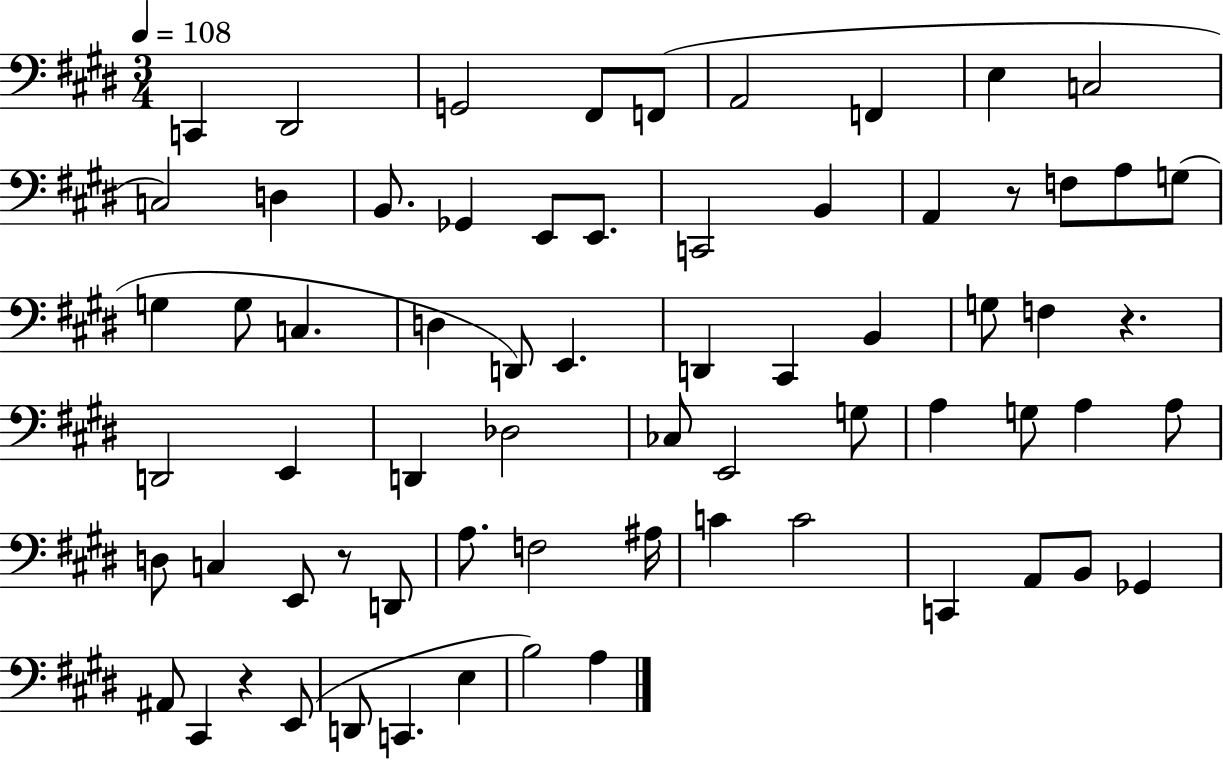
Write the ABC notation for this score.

X:1
T:
M:3/4
L:1/8
Q:1/4=108
K:E clef=bass
=C,,2 D,,4 | =G,,4 F,, (=F,, | A,,4 =F,,2 | E,2 =C,4 |
=C,4) =D,2 | B,,3/2 _G,,2 E,, E,,3/2 | =C,,4 B,,2 | A,,2 z =F, A, (=G, |
=G,2 =G, =C,3 | =D,2 =D,,) E,,3 | =D,,2 C,,2 B,,2 | =G, =F,2 z3 |
=D,,4 E,,2 | =D,,2 _D,4 | _C, E,,4 =G, | A,2 =G, A,2 A, |
=D, =C,2 E,, z =D,, | A,3/2 =F,4 ^A,/2 | =C2 =C4 | =C,,2 A,, B,, _G,,2 |
^A,, C,,2 z2 (E,, | =D,, =C,,3 E,2 | B,4) A,2 |]